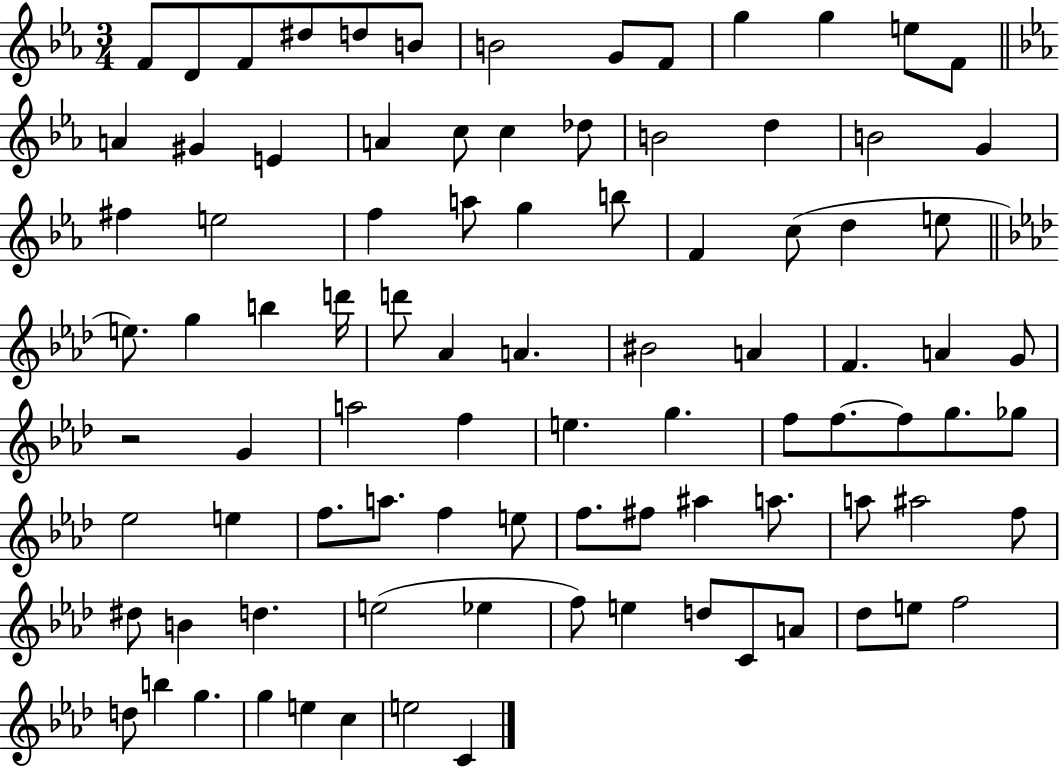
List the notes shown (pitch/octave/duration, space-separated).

F4/e D4/e F4/e D#5/e D5/e B4/e B4/h G4/e F4/e G5/q G5/q E5/e F4/e A4/q G#4/q E4/q A4/q C5/e C5/q Db5/e B4/h D5/q B4/h G4/q F#5/q E5/h F5/q A5/e G5/q B5/e F4/q C5/e D5/q E5/e E5/e. G5/q B5/q D6/s D6/e Ab4/q A4/q. B#4/h A4/q F4/q. A4/q G4/e R/h G4/q A5/h F5/q E5/q. G5/q. F5/e F5/e. F5/e G5/e. Gb5/e Eb5/h E5/q F5/e. A5/e. F5/q E5/e F5/e. F#5/e A#5/q A5/e. A5/e A#5/h F5/e D#5/e B4/q D5/q. E5/h Eb5/q F5/e E5/q D5/e C4/e A4/e Db5/e E5/e F5/h D5/e B5/q G5/q. G5/q E5/q C5/q E5/h C4/q